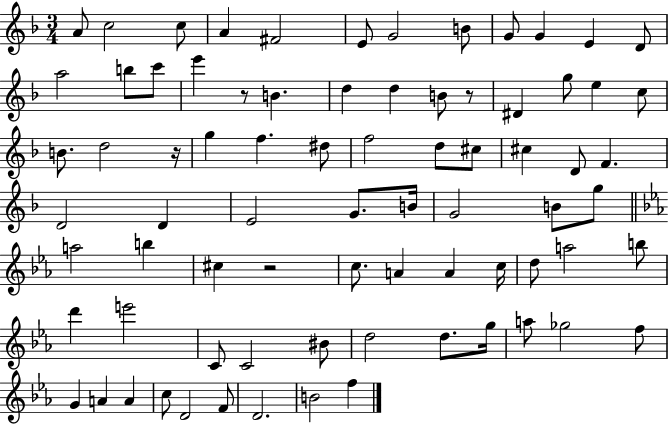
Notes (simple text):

A4/e C5/h C5/e A4/q F#4/h E4/e G4/h B4/e G4/e G4/q E4/q D4/e A5/h B5/e C6/e E6/q R/e B4/q. D5/q D5/q B4/e R/e D#4/q G5/e E5/q C5/e B4/e. D5/h R/s G5/q F5/q. D#5/e F5/h D5/e C#5/e C#5/q D4/e F4/q. D4/h D4/q E4/h G4/e. B4/s G4/h B4/e G5/e A5/h B5/q C#5/q R/h C5/e. A4/q A4/q C5/s D5/e A5/h B5/e D6/q E6/h C4/e C4/h B#4/e D5/h D5/e. G5/s A5/e Gb5/h F5/e G4/q A4/q A4/q C5/e D4/h F4/e D4/h. B4/h F5/q